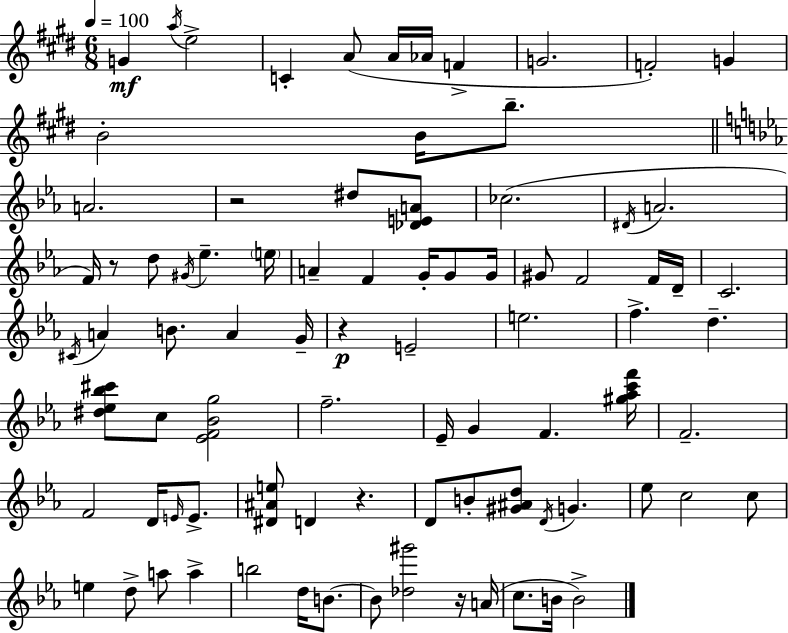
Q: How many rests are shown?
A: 5